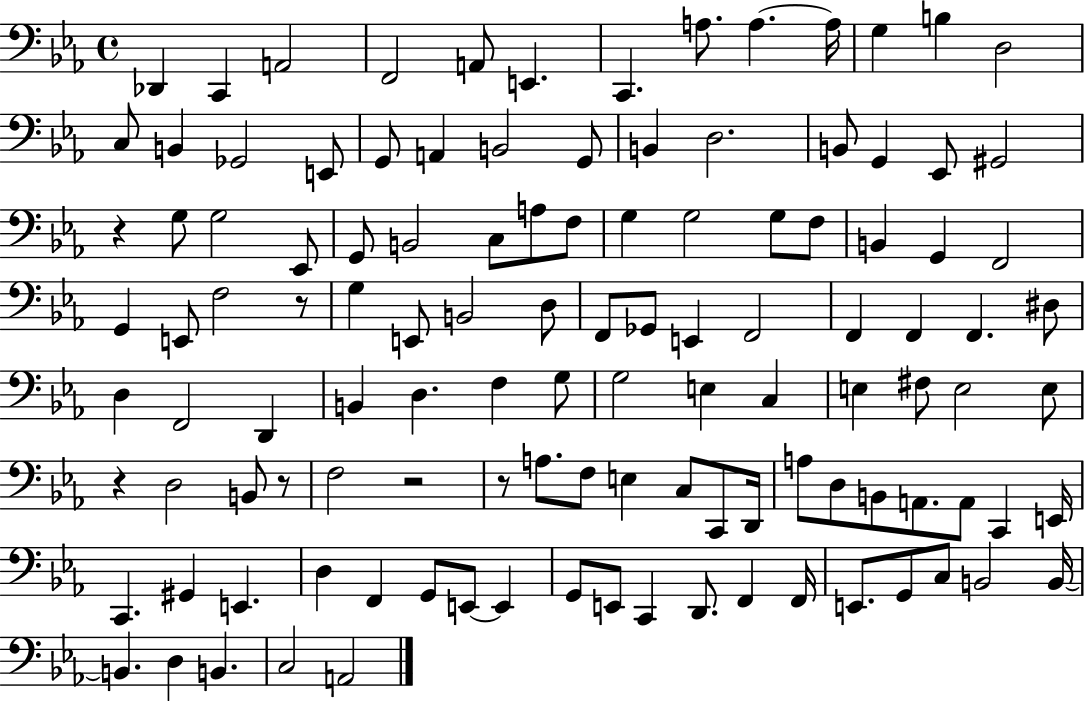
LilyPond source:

{
  \clef bass
  \time 4/4
  \defaultTimeSignature
  \key ees \major
  des,4 c,4 a,2 | f,2 a,8 e,4. | c,4. a8. a4.~ a16 | g4 b4 d2 | \break c8 b,4 ges,2 e,8 | g,8 a,4 b,2 g,8 | b,4 d2. | b,8 g,4 ees,8 gis,2 | \break r4 g8 g2 ees,8 | g,8 b,2 c8 a8 f8 | g4 g2 g8 f8 | b,4 g,4 f,2 | \break g,4 e,8 f2 r8 | g4 e,8 b,2 d8 | f,8 ges,8 e,4 f,2 | f,4 f,4 f,4. dis8 | \break d4 f,2 d,4 | b,4 d4. f4 g8 | g2 e4 c4 | e4 fis8 e2 e8 | \break r4 d2 b,8 r8 | f2 r2 | r8 a8. f8 e4 c8 c,8 d,16 | a8 d8 b,8 a,8. a,8 c,4 e,16 | \break c,4. gis,4 e,4. | d4 f,4 g,8 e,8~ e,4 | g,8 e,8 c,4 d,8. f,4 f,16 | e,8. g,8 c8 b,2 b,16~ | \break b,4. d4 b,4. | c2 a,2 | \bar "|."
}